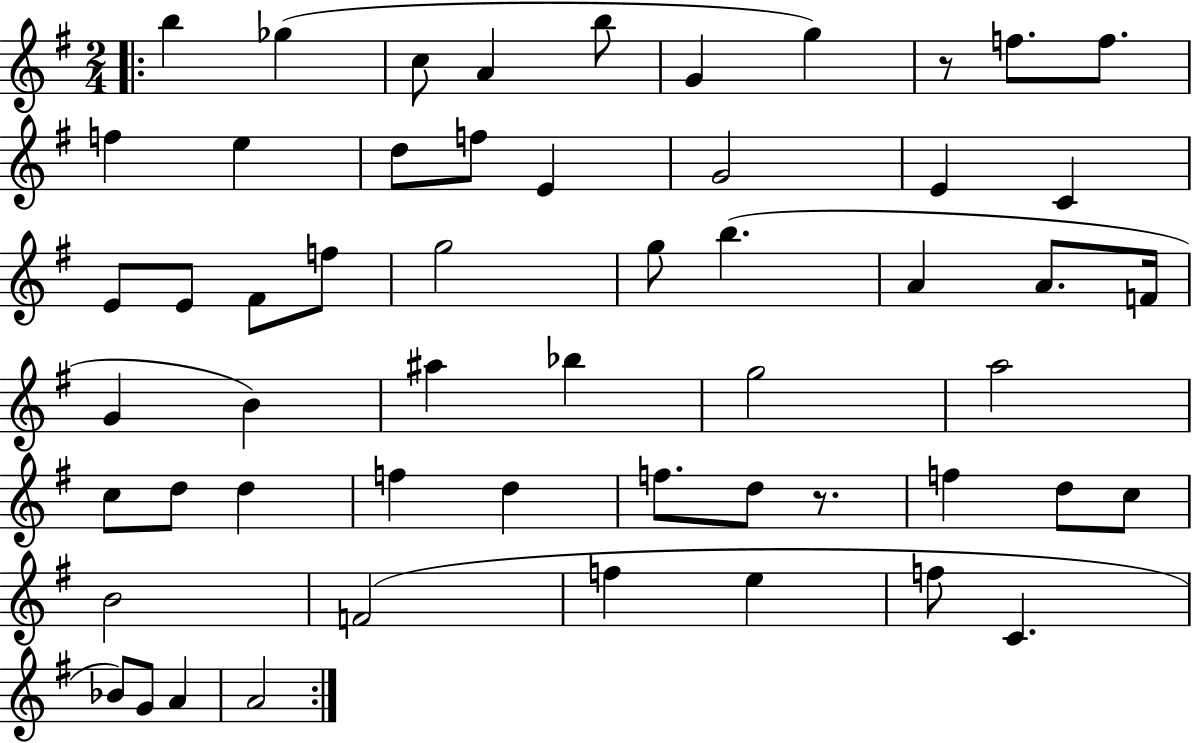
B5/q Gb5/q C5/e A4/q B5/e G4/q G5/q R/e F5/e. F5/e. F5/q E5/q D5/e F5/e E4/q G4/h E4/q C4/q E4/e E4/e F#4/e F5/e G5/h G5/e B5/q. A4/q A4/e. F4/s G4/q B4/q A#5/q Bb5/q G5/h A5/h C5/e D5/e D5/q F5/q D5/q F5/e. D5/e R/e. F5/q D5/e C5/e B4/h F4/h F5/q E5/q F5/e C4/q. Bb4/e G4/e A4/q A4/h